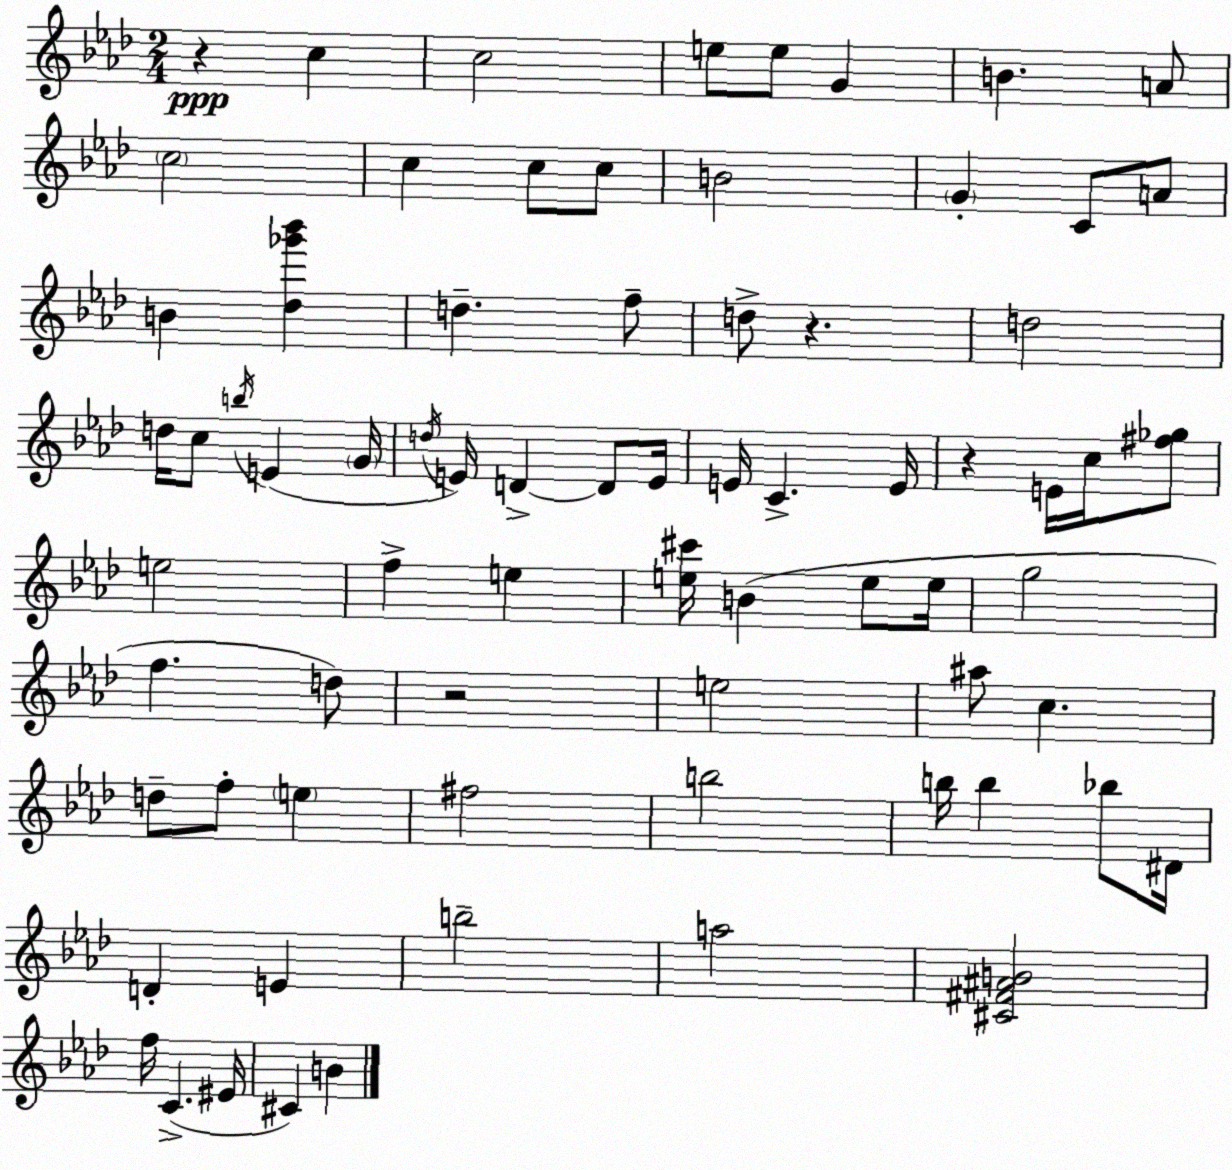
X:1
T:
M:2/4
L:1/8
K:Ab
!ppp!z2 c2 | c4 | =e =e G2 | =B3 =A |
c4 | c2 c c | =B4 | .G2 C =A |
=B2 [d_g'_b']2 | !tenuto!=d3 !tenuto!f | !accent!=d z3 | =d4 |
=d/2 c {/=b/2} (=E2 G/2 | {/=d/2} =E/2) !accent!=D2- =D =E/2 | =E/2 !accent!C3 =E/2 | z2 =E/2 c/2 [^f_g] |
=e4 | !accent!f2 =e2 | [=e^c']/2 (=B2 =e =e/2 | g4 |
f3 =d) | z4 | =e4 | ^a c3 |
!tenuto!=d .f =e2 | ^f4 | =b4 | =b/2 =b2 _b ^D/2 |
.=D2 =E2 | !tenuto!=b4 | =a4 | [^C^F^A=B]4 |
f/2 (!accent!C3 ^E/2 | ^C2) =B2 |]